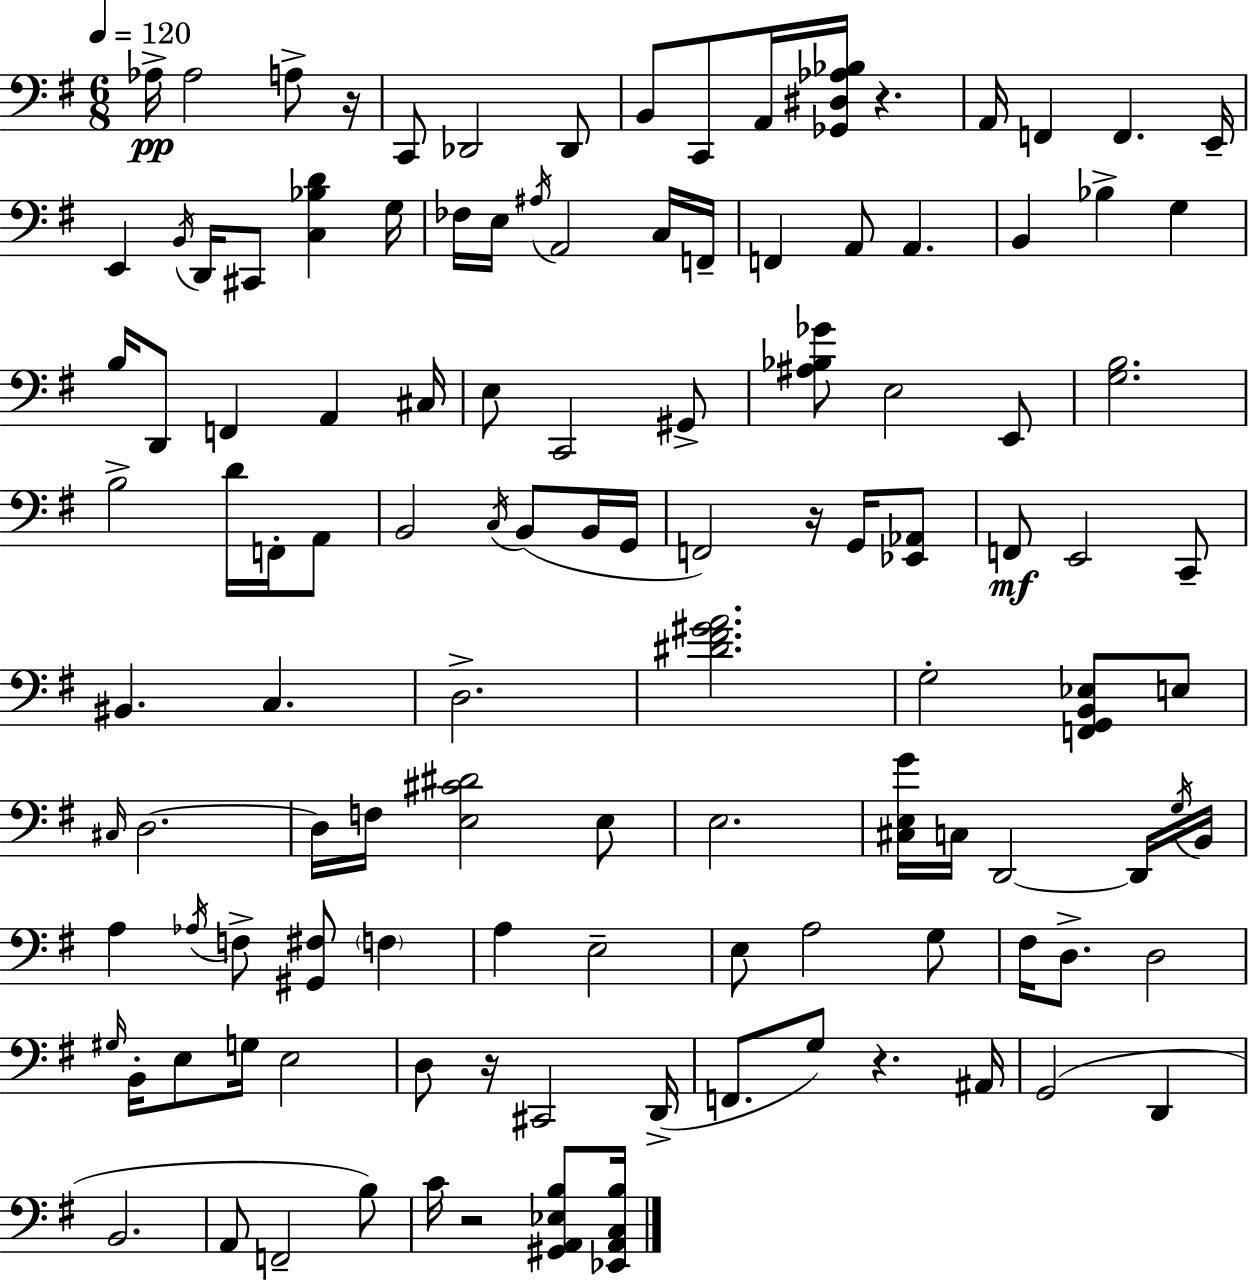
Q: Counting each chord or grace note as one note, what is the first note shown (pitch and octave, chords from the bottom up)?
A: Ab3